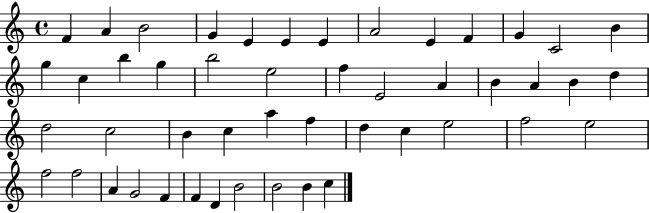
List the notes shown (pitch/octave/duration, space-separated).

F4/q A4/q B4/h G4/q E4/q E4/q E4/q A4/h E4/q F4/q G4/q C4/h B4/q G5/q C5/q B5/q G5/q B5/h E5/h F5/q E4/h A4/q B4/q A4/q B4/q D5/q D5/h C5/h B4/q C5/q A5/q F5/q D5/q C5/q E5/h F5/h E5/h F5/h F5/h A4/q G4/h F4/q F4/q D4/q B4/h B4/h B4/q C5/q